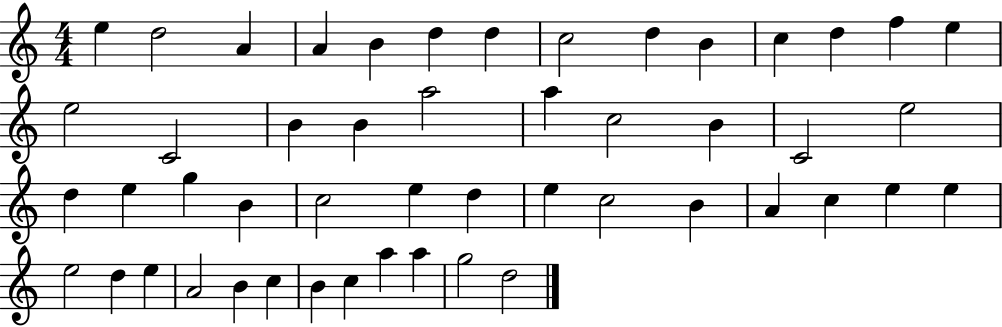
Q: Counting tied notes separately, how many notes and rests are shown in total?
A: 50